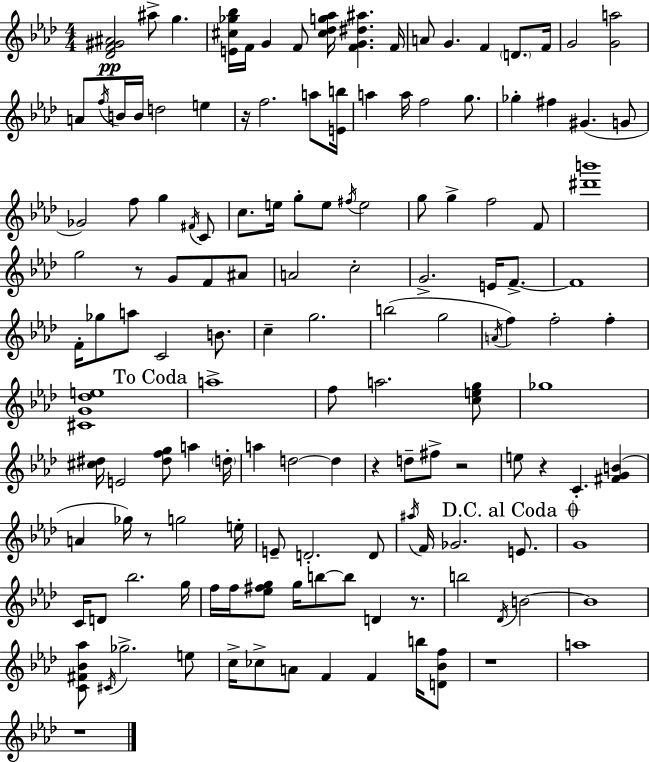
X:1
T:
M:4/4
L:1/8
K:Fm
!pp![DF^G^A]4 !accent!^a =g3 | [=E^c_gb]/2 F/2 =G2 F [^cd=ga]/2 [F=G^d^a]3 F/2 | =A G3 F2 =D3/2 F/2 | G4 [G=a]4 |
=A {/f/2} =B/2 =B/2 =d4 =e2 | z/2 f6 =a [=E=b]/2 | =a2 =a/2 f4 g3/2 | ._g2 ^f2 (^G3 =G |
_G4) f =g2 {/^F/2} C | c3/2 =e/2 .g =e {/^f/2} =e4 | g !accent!g2 f4 F | [^d'=b']8 |
g4 z G F ^A | =A4 .c4 | !accent!G6 =E/2 !accent!F3/2- | F8 |
.F/2 _g =a C4 =B3/2 | !tenuto!c2 g6 | (=b4 g4 | {/=A/2} f2) .f4 .f2 |
[^CGd=e]8 "^To Coda"| !accent!=a8 | f =a6 [c=eg] | _g8 |
[^c^d]/2 =E4 [^dfg] =a2 .=d/2 | =a2 =d4- =d2 | z2 !tenuto!=d !accent!^f z4 | =e z2 .C3 ([^FG=B]2 |
=A2 _g/2) z =g4 .=e/2 | !tenuto!=E .=D6 =D | {/^a/2} F/2 _G6 =E3/2 "^D.C. al Coda"| !coda!G8 |
C/2 =D b6 g/2 | f/2 f/2 [e^fg] g/2 =b- =b =D2 z3/2 | =b4 {/D/2} =B4- | =B8 |
[C^FBa] {/^C/2} !accent!_g6 =e | !accent!c/2 !accent!_c =A F2 F2 =b/2 [=D_Bf] | z8 | =a8 |
z8 |]